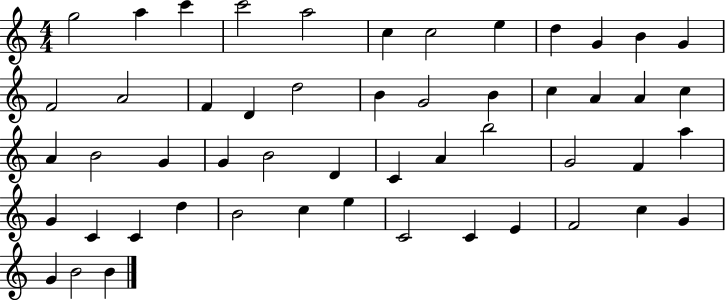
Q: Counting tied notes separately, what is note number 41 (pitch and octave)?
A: B4